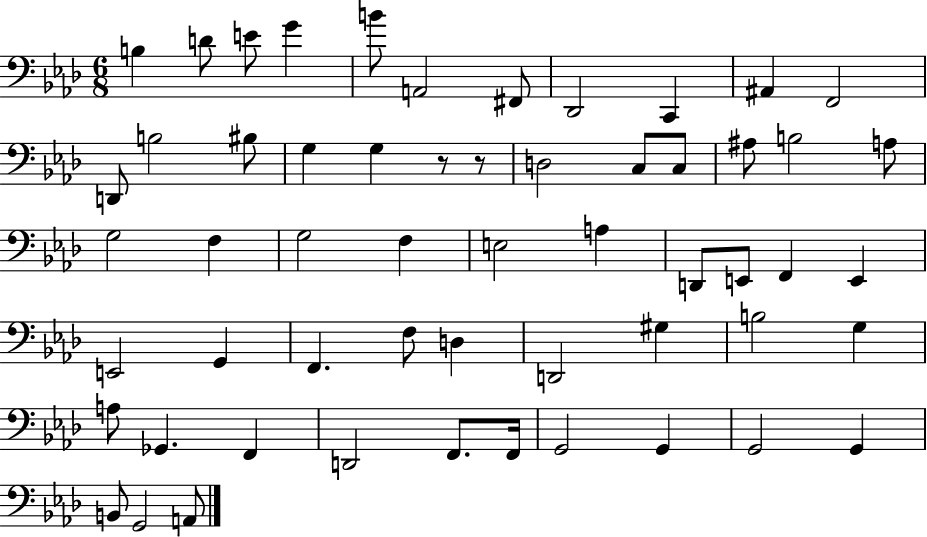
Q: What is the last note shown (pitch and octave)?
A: A2